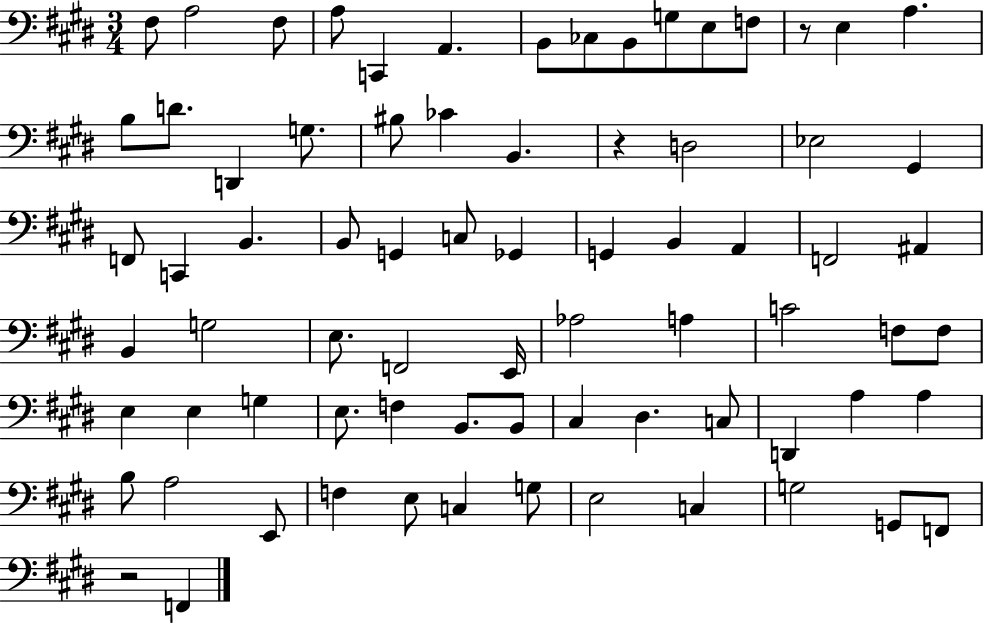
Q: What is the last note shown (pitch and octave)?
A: F2